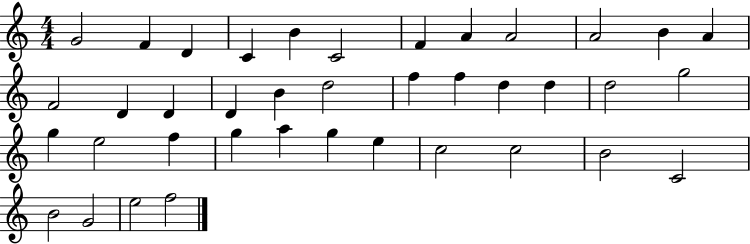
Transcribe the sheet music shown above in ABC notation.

X:1
T:
M:4/4
L:1/8
K:C
G4 F2 D2 | C2 B2 C4 | F2 A2 A4 | A4 B2 A2 |
F4 D2 D2 | D2 B2 d4 | f2 f2 d2 d2 | d4 g4 |
g2 e4 f2 | g2 a2 g2 e2 | c4 c4 | B4 C4 |
B4 G4 | e4 f4 |]